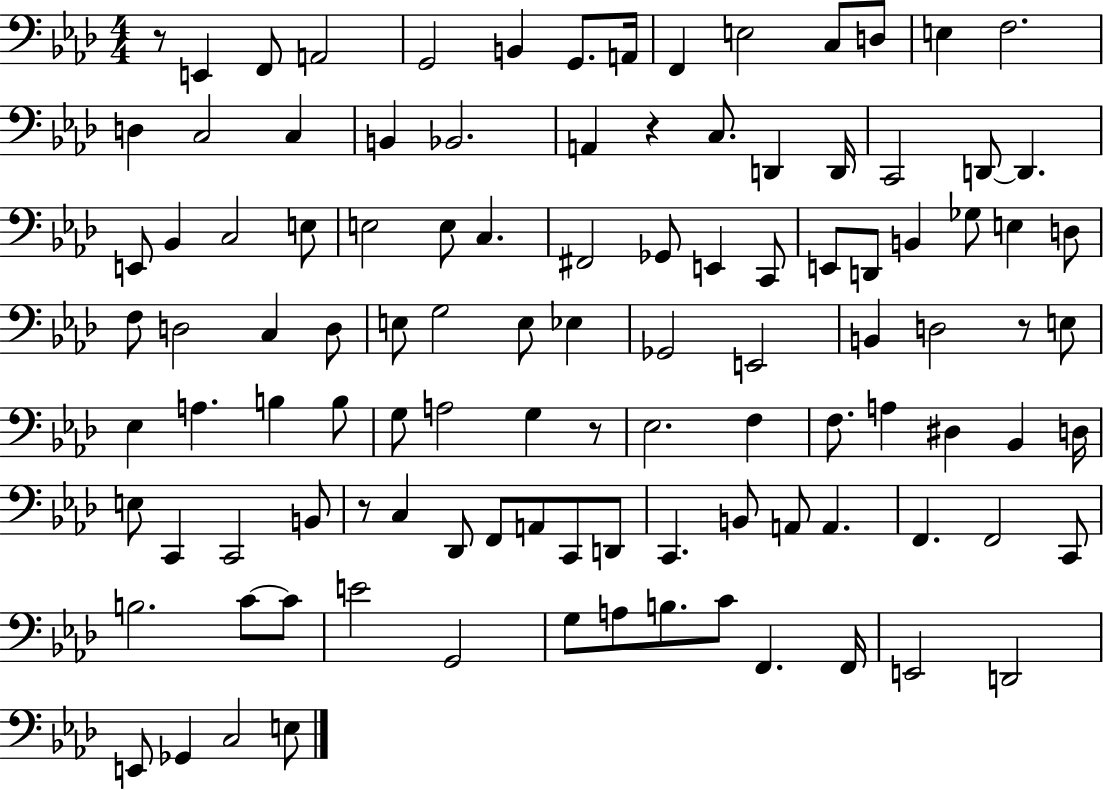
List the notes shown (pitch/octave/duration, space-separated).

R/e E2/q F2/e A2/h G2/h B2/q G2/e. A2/s F2/q E3/h C3/e D3/e E3/q F3/h. D3/q C3/h C3/q B2/q Bb2/h. A2/q R/q C3/e. D2/q D2/s C2/h D2/e D2/q. E2/e Bb2/q C3/h E3/e E3/h E3/e C3/q. F#2/h Gb2/e E2/q C2/e E2/e D2/e B2/q Gb3/e E3/q D3/e F3/e D3/h C3/q D3/e E3/e G3/h E3/e Eb3/q Gb2/h E2/h B2/q D3/h R/e E3/e Eb3/q A3/q. B3/q B3/e G3/e A3/h G3/q R/e Eb3/h. F3/q F3/e. A3/q D#3/q Bb2/q D3/s E3/e C2/q C2/h B2/e R/e C3/q Db2/e F2/e A2/e C2/e D2/e C2/q. B2/e A2/e A2/q. F2/q. F2/h C2/e B3/h. C4/e C4/e E4/h G2/h G3/e A3/e B3/e. C4/e F2/q. F2/s E2/h D2/h E2/e Gb2/q C3/h E3/e